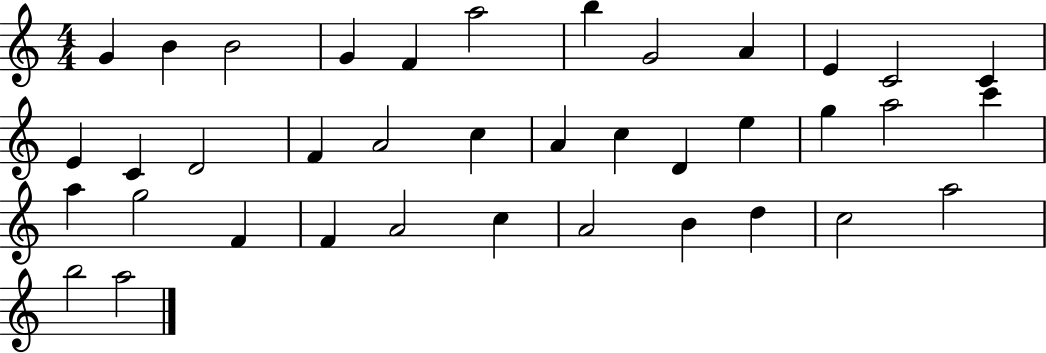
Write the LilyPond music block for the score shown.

{
  \clef treble
  \numericTimeSignature
  \time 4/4
  \key c \major
  g'4 b'4 b'2 | g'4 f'4 a''2 | b''4 g'2 a'4 | e'4 c'2 c'4 | \break e'4 c'4 d'2 | f'4 a'2 c''4 | a'4 c''4 d'4 e''4 | g''4 a''2 c'''4 | \break a''4 g''2 f'4 | f'4 a'2 c''4 | a'2 b'4 d''4 | c''2 a''2 | \break b''2 a''2 | \bar "|."
}